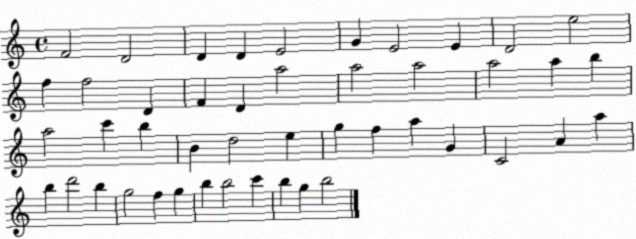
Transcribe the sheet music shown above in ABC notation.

X:1
T:
M:C
L:1/8
K:C
F4 D4 | D2 D2 E4 | G2 E4 E2 | D4 e4 |
f2 f4 D2 | F2 D2 a4 | a4 a4 | a4 a2 b2 |
a4 c'2 b2 | B2 d4 e2 | g2 f2 a2 G2 | C4 A2 a2 |
b2 d'4 b2 | g4 f2 g2 | b2 b4 c'2 | b2 g2 b4 |]